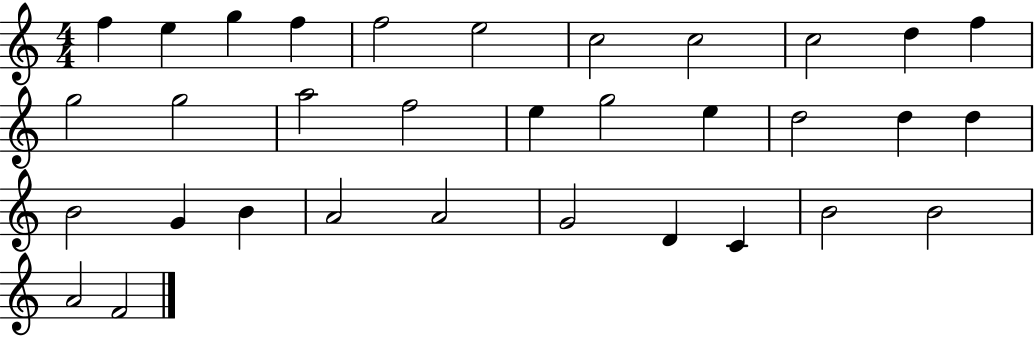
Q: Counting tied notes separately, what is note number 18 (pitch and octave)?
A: E5